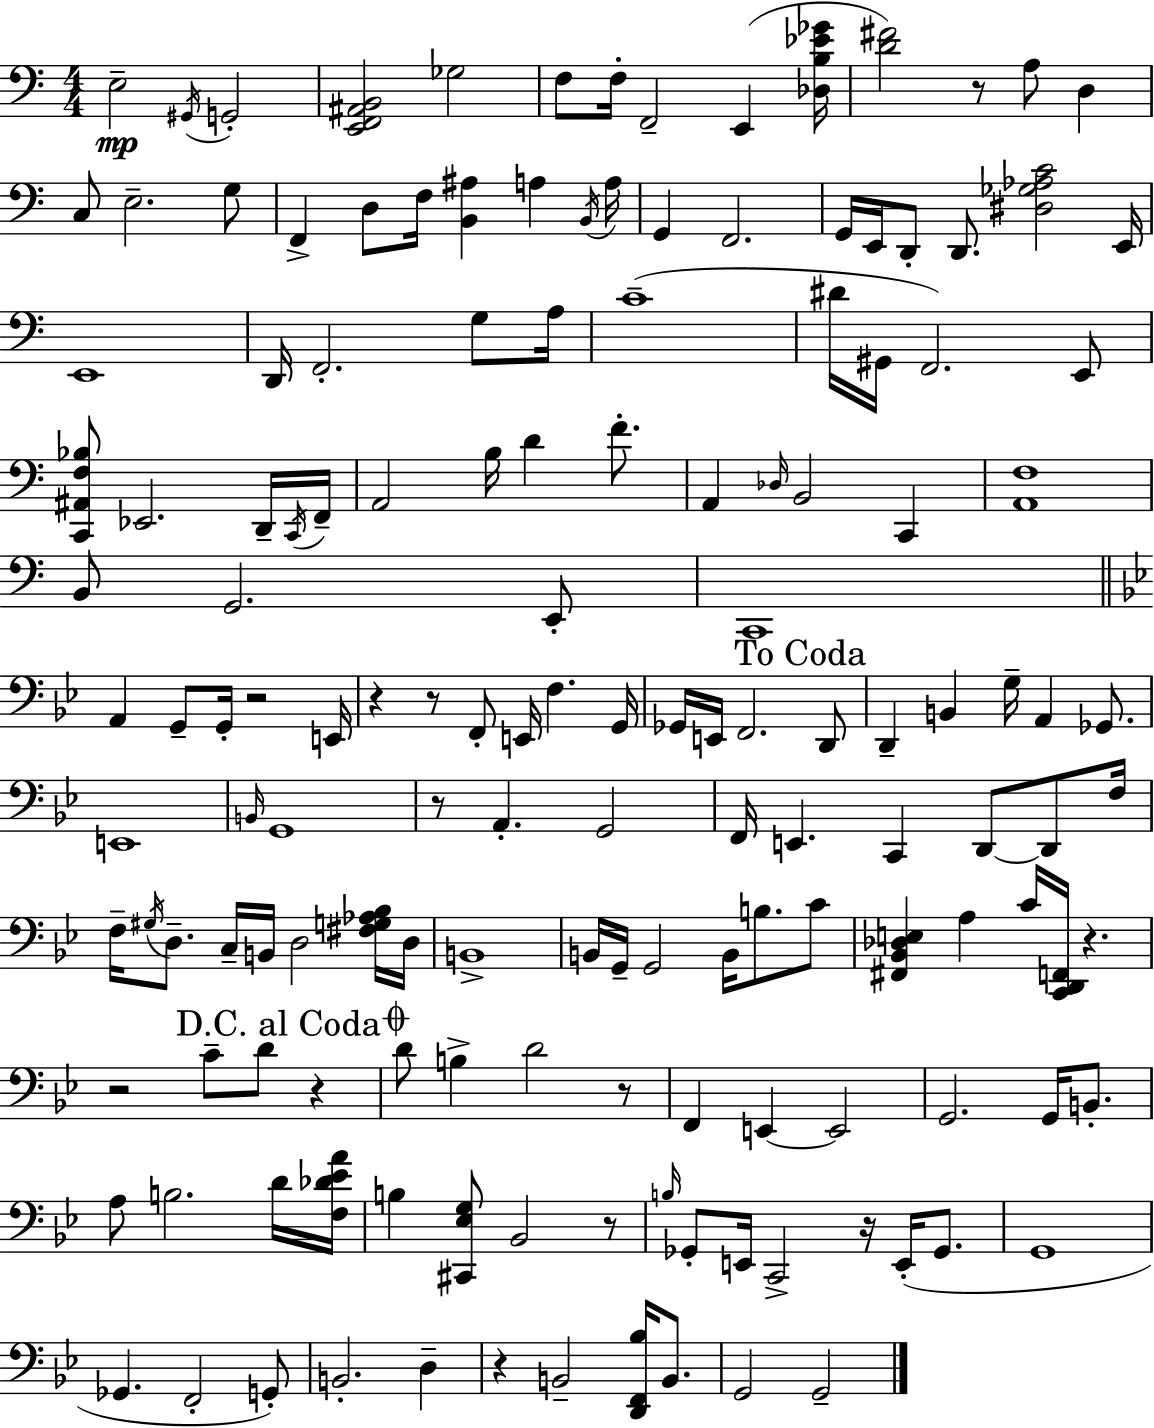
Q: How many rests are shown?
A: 12